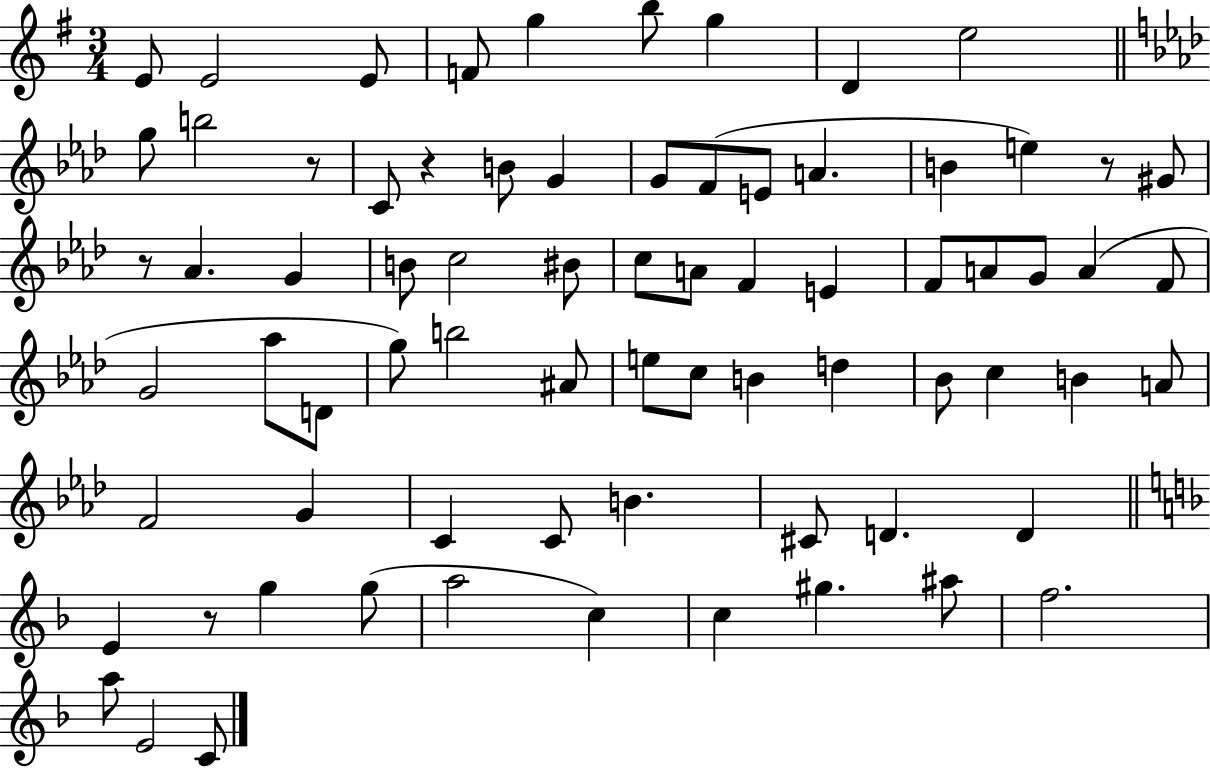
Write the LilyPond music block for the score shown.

{
  \clef treble
  \numericTimeSignature
  \time 3/4
  \key g \major
  e'8 e'2 e'8 | f'8 g''4 b''8 g''4 | d'4 e''2 | \bar "||" \break \key aes \major g''8 b''2 r8 | c'8 r4 b'8 g'4 | g'8 f'8( e'8 a'4. | b'4 e''4) r8 gis'8 | \break r8 aes'4. g'4 | b'8 c''2 bis'8 | c''8 a'8 f'4 e'4 | f'8 a'8 g'8 a'4( f'8 | \break g'2 aes''8 d'8 | g''8) b''2 ais'8 | e''8 c''8 b'4 d''4 | bes'8 c''4 b'4 a'8 | \break f'2 g'4 | c'4 c'8 b'4. | cis'8 d'4. d'4 | \bar "||" \break \key f \major e'4 r8 g''4 g''8( | a''2 c''4) | c''4 gis''4. ais''8 | f''2. | \break a''8 e'2 c'8 | \bar "|."
}